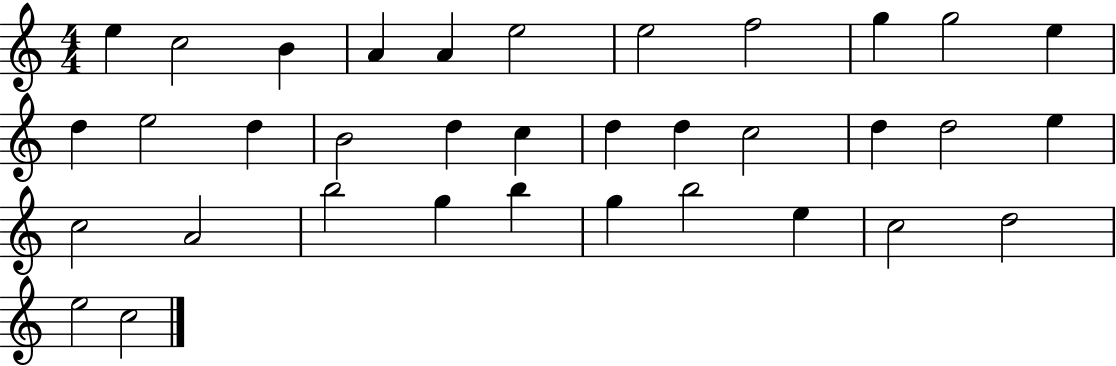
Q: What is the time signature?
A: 4/4